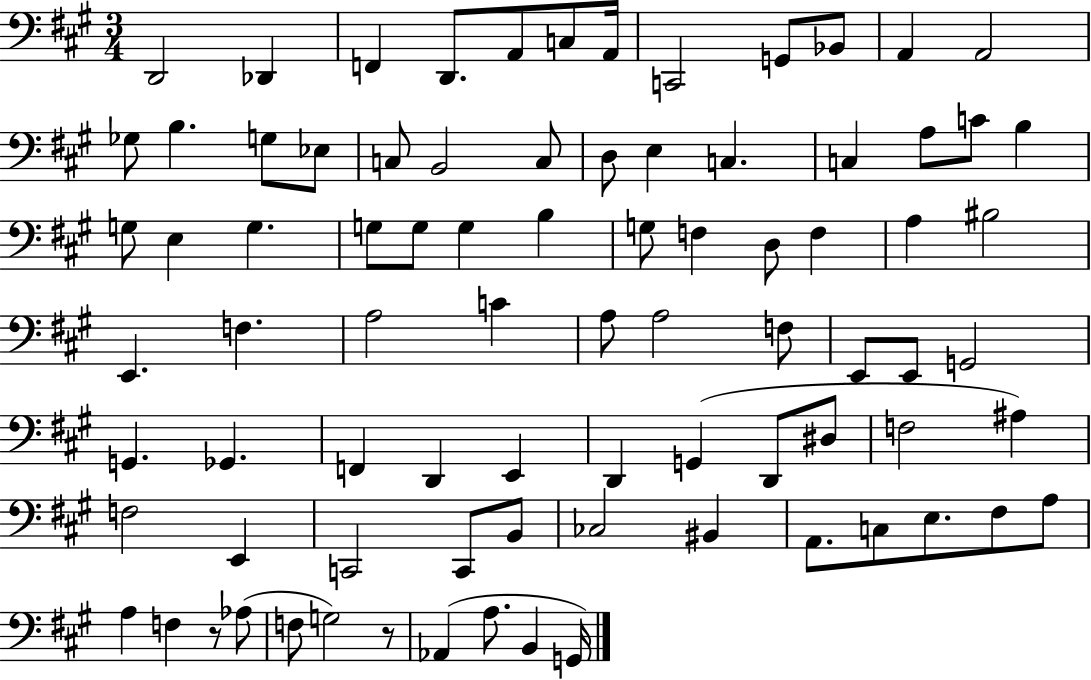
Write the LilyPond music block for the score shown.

{
  \clef bass
  \numericTimeSignature
  \time 3/4
  \key a \major
  d,2 des,4 | f,4 d,8. a,8 c8 a,16 | c,2 g,8 bes,8 | a,4 a,2 | \break ges8 b4. g8 ees8 | c8 b,2 c8 | d8 e4 c4. | c4 a8 c'8 b4 | \break g8 e4 g4. | g8 g8 g4 b4 | g8 f4 d8 f4 | a4 bis2 | \break e,4. f4. | a2 c'4 | a8 a2 f8 | e,8 e,8 g,2 | \break g,4. ges,4. | f,4 d,4 e,4 | d,4 g,4( d,8 dis8 | f2 ais4) | \break f2 e,4 | c,2 c,8 b,8 | ces2 bis,4 | a,8. c8 e8. fis8 a8 | \break a4 f4 r8 aes8( | f8 g2) r8 | aes,4( a8. b,4 g,16) | \bar "|."
}